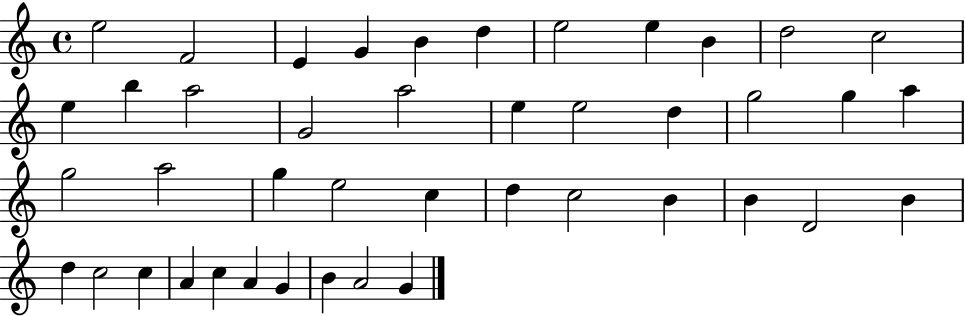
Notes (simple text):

E5/h F4/h E4/q G4/q B4/q D5/q E5/h E5/q B4/q D5/h C5/h E5/q B5/q A5/h G4/h A5/h E5/q E5/h D5/q G5/h G5/q A5/q G5/h A5/h G5/q E5/h C5/q D5/q C5/h B4/q B4/q D4/h B4/q D5/q C5/h C5/q A4/q C5/q A4/q G4/q B4/q A4/h G4/q